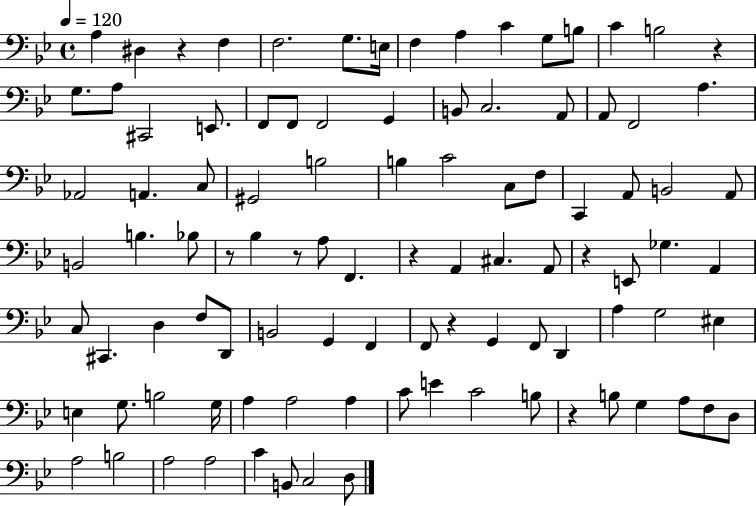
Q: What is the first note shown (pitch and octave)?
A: A3